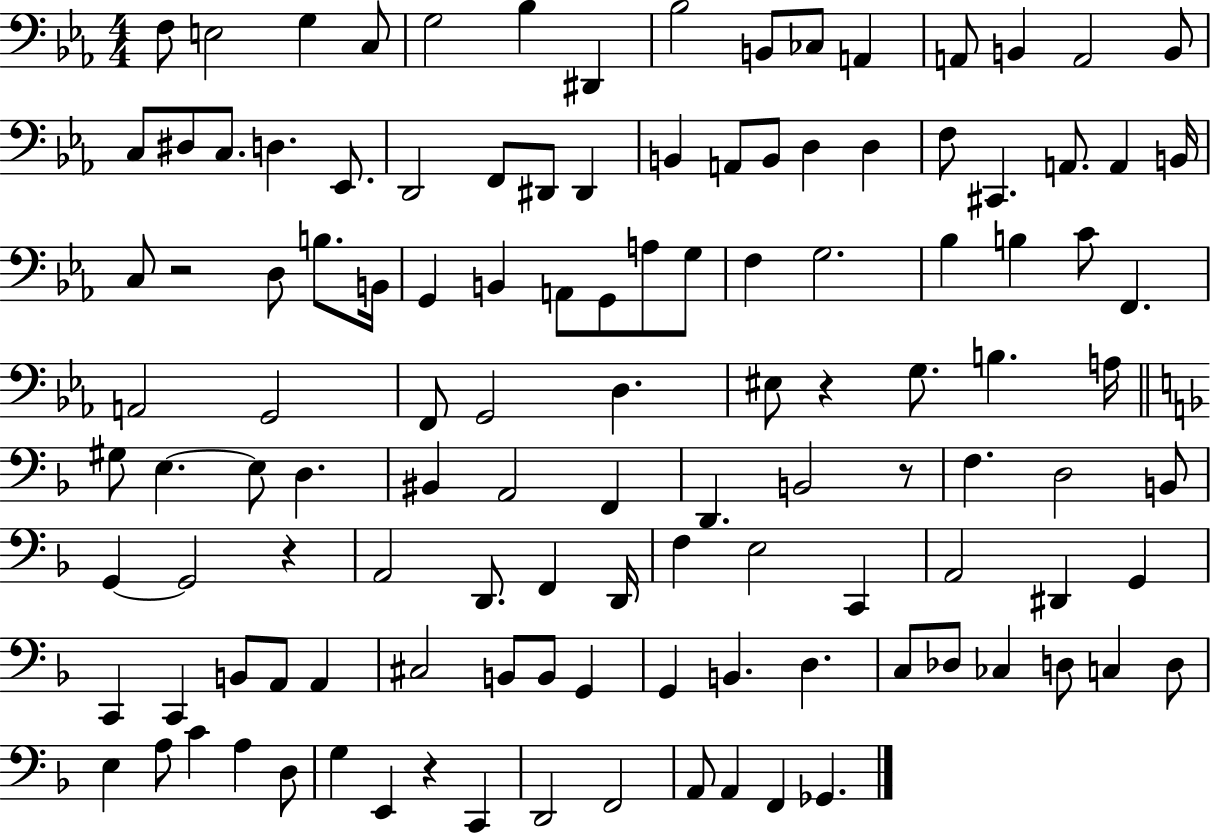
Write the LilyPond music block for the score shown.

{
  \clef bass
  \numericTimeSignature
  \time 4/4
  \key ees \major
  f8 e2 g4 c8 | g2 bes4 dis,4 | bes2 b,8 ces8 a,4 | a,8 b,4 a,2 b,8 | \break c8 dis8 c8. d4. ees,8. | d,2 f,8 dis,8 dis,4 | b,4 a,8 b,8 d4 d4 | f8 cis,4. a,8. a,4 b,16 | \break c8 r2 d8 b8. b,16 | g,4 b,4 a,8 g,8 a8 g8 | f4 g2. | bes4 b4 c'8 f,4. | \break a,2 g,2 | f,8 g,2 d4. | eis8 r4 g8. b4. a16 | \bar "||" \break \key f \major gis8 e4.~ e8 d4. | bis,4 a,2 f,4 | d,4. b,2 r8 | f4. d2 b,8 | \break g,4~ g,2 r4 | a,2 d,8. f,4 d,16 | f4 e2 c,4 | a,2 dis,4 g,4 | \break c,4 c,4 b,8 a,8 a,4 | cis2 b,8 b,8 g,4 | g,4 b,4. d4. | c8 des8 ces4 d8 c4 d8 | \break e4 a8 c'4 a4 d8 | g4 e,4 r4 c,4 | d,2 f,2 | a,8 a,4 f,4 ges,4. | \break \bar "|."
}